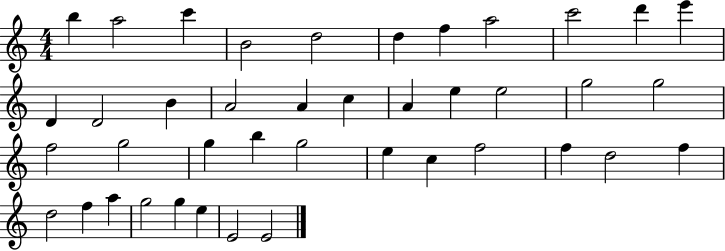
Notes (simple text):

B5/q A5/h C6/q B4/h D5/h D5/q F5/q A5/h C6/h D6/q E6/q D4/q D4/h B4/q A4/h A4/q C5/q A4/q E5/q E5/h G5/h G5/h F5/h G5/h G5/q B5/q G5/h E5/q C5/q F5/h F5/q D5/h F5/q D5/h F5/q A5/q G5/h G5/q E5/q E4/h E4/h